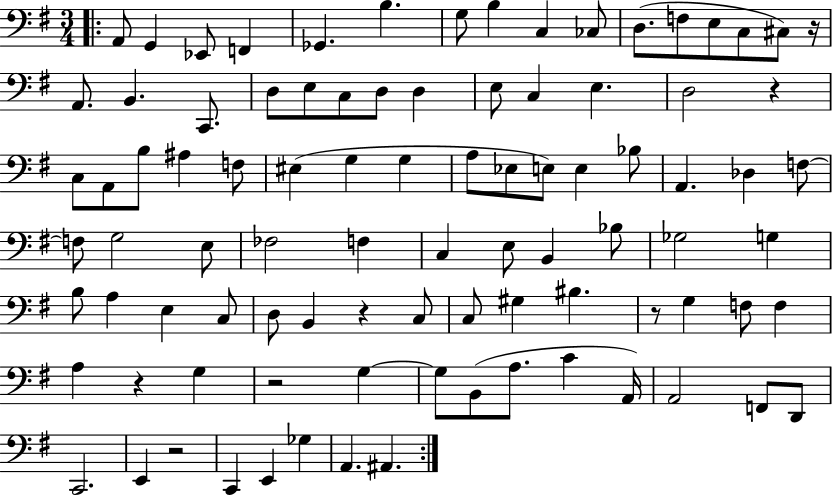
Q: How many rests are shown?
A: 7